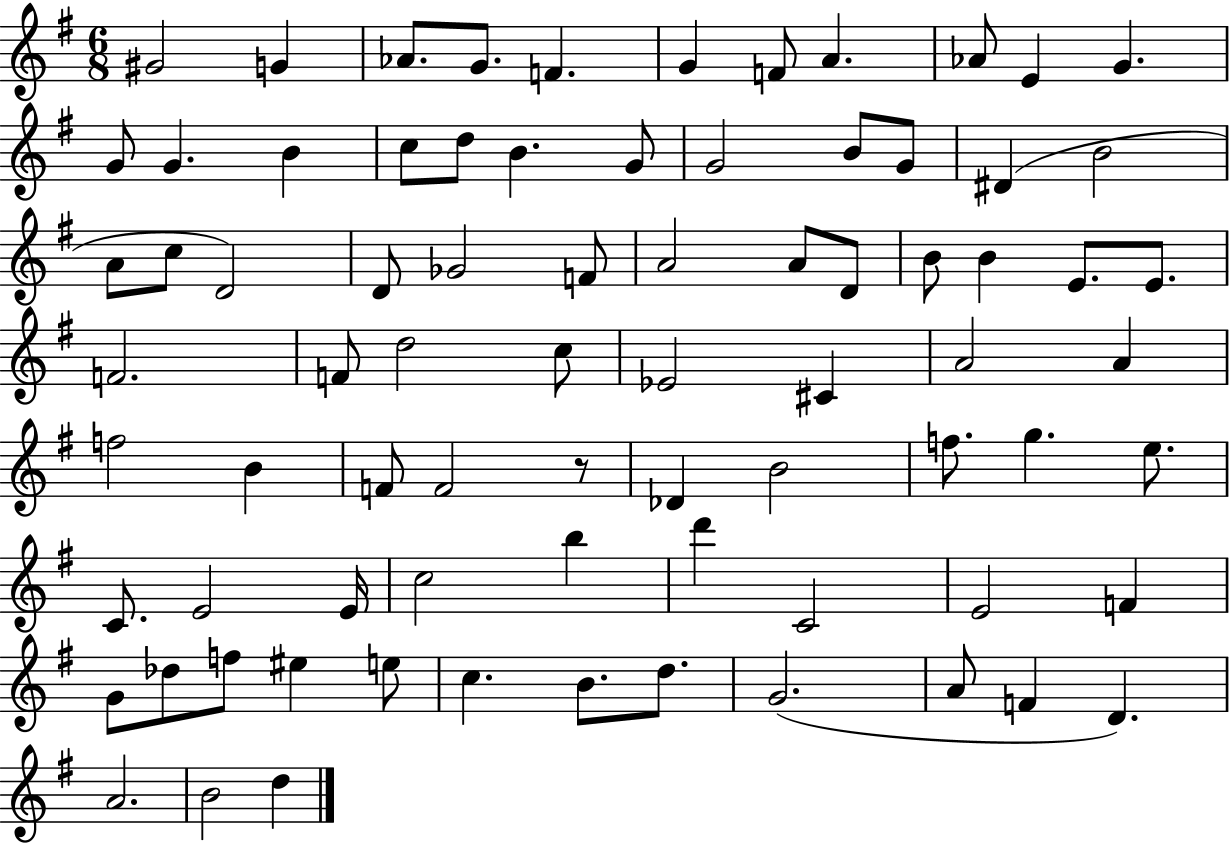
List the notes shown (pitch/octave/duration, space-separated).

G#4/h G4/q Ab4/e. G4/e. F4/q. G4/q F4/e A4/q. Ab4/e E4/q G4/q. G4/e G4/q. B4/q C5/e D5/e B4/q. G4/e G4/h B4/e G4/e D#4/q B4/h A4/e C5/e D4/h D4/e Gb4/h F4/e A4/h A4/e D4/e B4/e B4/q E4/e. E4/e. F4/h. F4/e D5/h C5/e Eb4/h C#4/q A4/h A4/q F5/h B4/q F4/e F4/h R/e Db4/q B4/h F5/e. G5/q. E5/e. C4/e. E4/h E4/s C5/h B5/q D6/q C4/h E4/h F4/q G4/e Db5/e F5/e E#5/q E5/e C5/q. B4/e. D5/e. G4/h. A4/e F4/q D4/q. A4/h. B4/h D5/q